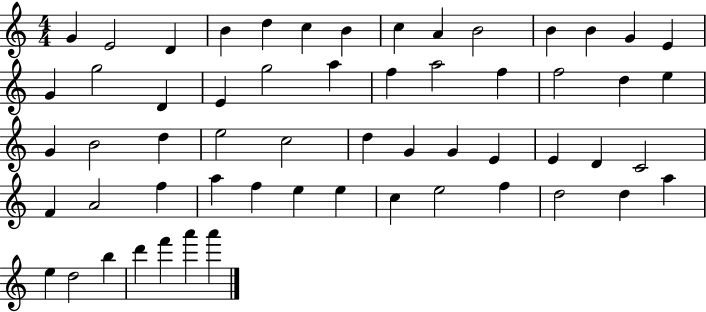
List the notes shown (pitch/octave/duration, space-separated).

G4/q E4/h D4/q B4/q D5/q C5/q B4/q C5/q A4/q B4/h B4/q B4/q G4/q E4/q G4/q G5/h D4/q E4/q G5/h A5/q F5/q A5/h F5/q F5/h D5/q E5/q G4/q B4/h D5/q E5/h C5/h D5/q G4/q G4/q E4/q E4/q D4/q C4/h F4/q A4/h F5/q A5/q F5/q E5/q E5/q C5/q E5/h F5/q D5/h D5/q A5/q E5/q D5/h B5/q D6/q F6/q A6/q A6/q